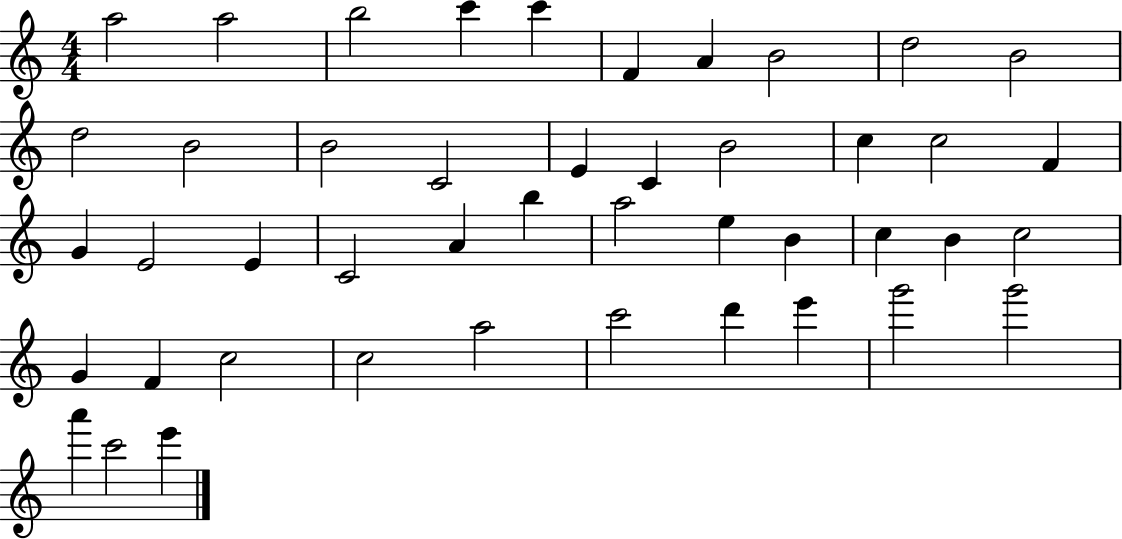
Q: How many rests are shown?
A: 0